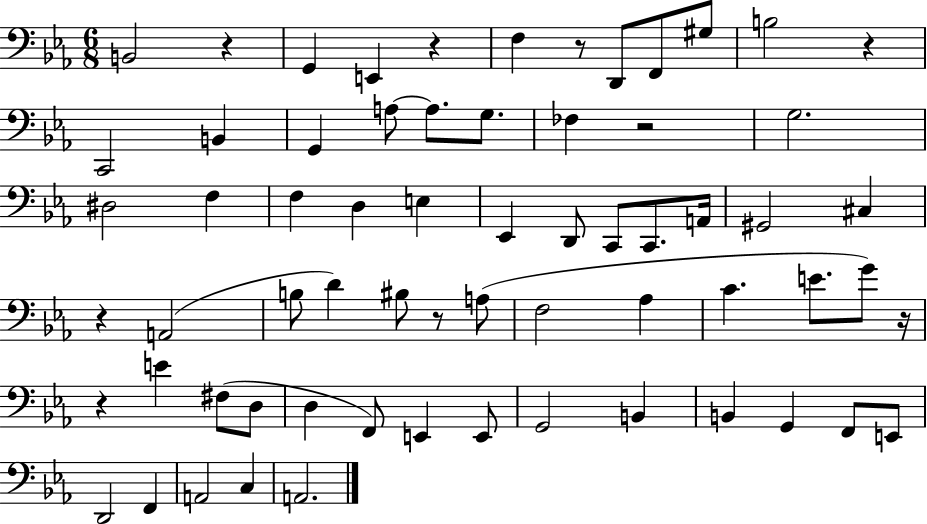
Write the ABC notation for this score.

X:1
T:
M:6/8
L:1/8
K:Eb clef=bass
=B,,4 z2 | G,,2 =E,,2 z2 | F,2 z D,, F,, ^G, | =B,4 z2 |
C,,4 =B,,2 | G,,2 =A,- =A,3/2 G,3/2 | _F,2 z4 | G,6 |
^D,4 F,2 | F,2 D,2 =E,2 | E,,2 D,, C,, C,,3/2 =A,,/2 | ^G,,4 ^C,2 |
z2 (=A,,4 | =B, D2) ^B, z (=A, | F,4 A,2 | C3 =E3/2 G) z/2 |
z2 =E2 (^F, D, | D,2 F,,) =E,,2 =E,, | G,,4 =B,,2 | =B,,2 G,,2 F,, =E,, |
D,,4 F,,2 | =A,,4 C,2 | =A,,6 |]